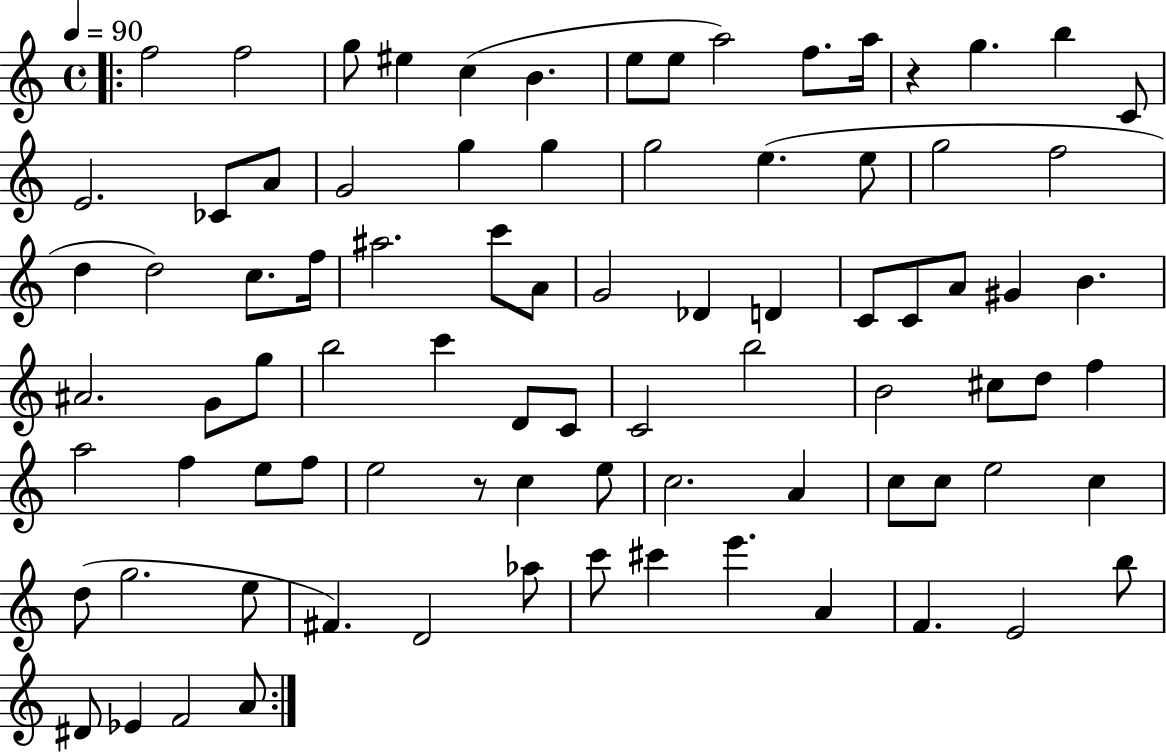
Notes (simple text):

F5/h F5/h G5/e E#5/q C5/q B4/q. E5/e E5/e A5/h F5/e. A5/s R/q G5/q. B5/q C4/e E4/h. Cb4/e A4/e G4/h G5/q G5/q G5/h E5/q. E5/e G5/h F5/h D5/q D5/h C5/e. F5/s A#5/h. C6/e A4/e G4/h Db4/q D4/q C4/e C4/e A4/e G#4/q B4/q. A#4/h. G4/e G5/e B5/h C6/q D4/e C4/e C4/h B5/h B4/h C#5/e D5/e F5/q A5/h F5/q E5/e F5/e E5/h R/e C5/q E5/e C5/h. A4/q C5/e C5/e E5/h C5/q D5/e G5/h. E5/e F#4/q. D4/h Ab5/e C6/e C#6/q E6/q. A4/q F4/q. E4/h B5/e D#4/e Eb4/q F4/h A4/e